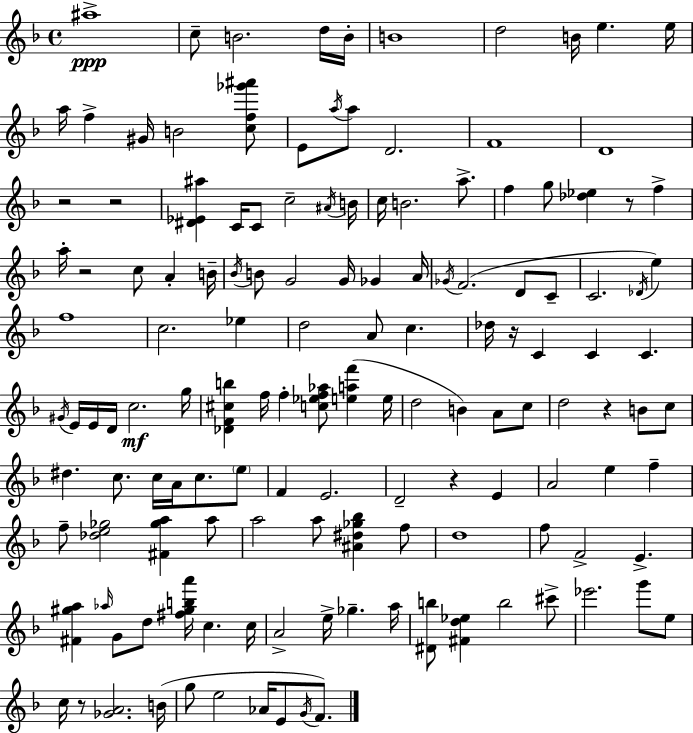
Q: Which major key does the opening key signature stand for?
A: F major